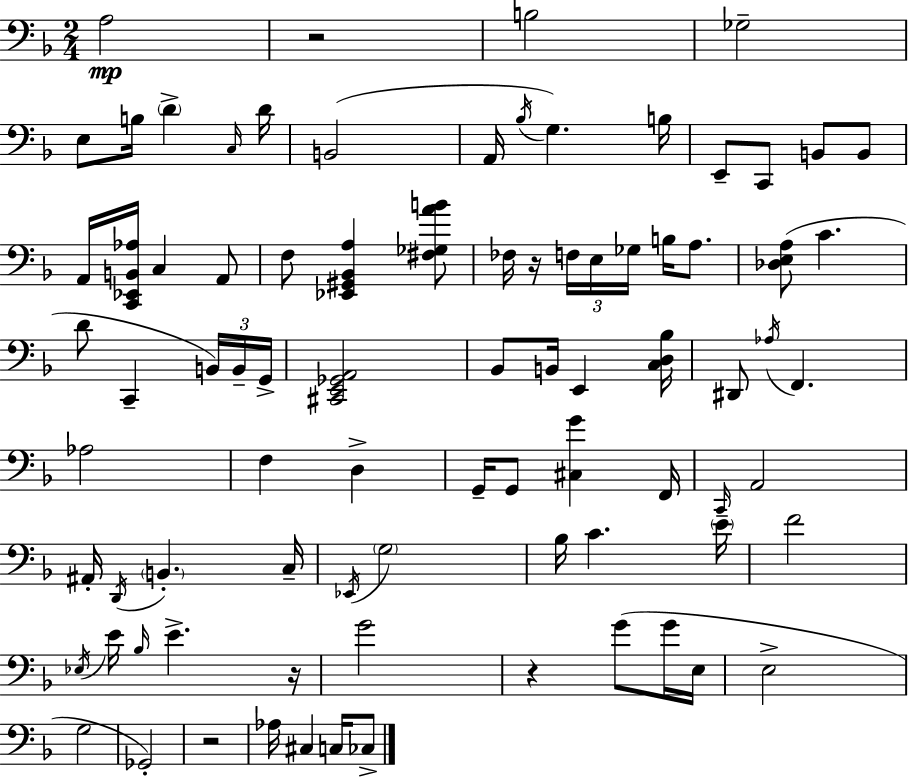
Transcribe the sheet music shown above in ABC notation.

X:1
T:
M:2/4
L:1/8
K:F clef=bass
!mp!A,4 | z4 | =B,4 | !tenuto!_G,4 |
E, =B,/2 !accent!D2 {C,/2} D/2 | (=B,,4 | A,,/2 {/B,/2} G,3) =B,/2 | !tenuto!E,, C,, =B,, =B,, |
A,,/2 [C,,_E,,=B,,_A,]/2 C,2 =A,, | F, [_E,,^G,,B,,A,]2 [^F,_G,A=B] | _F,/2 z/2 (3=F,/2 E,/2 _G,/2 =B,/2 A,3/2 | ([_D,E,A,] C3 |
D !tenuto!C,,2 (3=B,,/2) !tenuto!=B,,/2 !accent!G,,/2 | [^C,,E,,_G,,A,,]4 | B,, =B,,/2 E,,2 [C,D,_B,]/2 | ^D,, {/_A,/2} F,,3 |
_A,4 | F,2 !accent!D,2 | !tenuto!G,,/2 G,, [^C,G]2 F,,/2 | {C,,/2} A,,4 |
.^A,,/2 {/D,,/2} .=B,,3 !tenuto!C,/2 | {/_E,,/2} G,4 | B,/2 C3 !tenuto!E/2 | F4 |
{/_E,/2} =E/2 {B,/2} !accent!=E3 z/2 | G4 | z2 (G G/2 E,/2 | !accent!E,4 |
G,4 | ._G,,4) | z4 | _A,/2 ^C,2 =C,/2 !accent!_C, |]